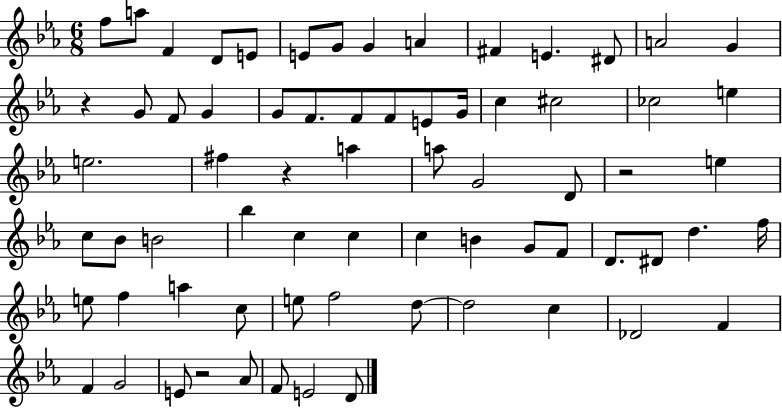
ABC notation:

X:1
T:
M:6/8
L:1/8
K:Eb
f =a F2 D =E | =E G G2 =A2 | ^F2 =E3 ^D | =A4 G2 |
z2 G F G2 | G F3/2 F F =E G/2 | c2 ^c4 | _c4 =e2 |
=e6 | ^f2 z2 =a2 | =a G4 D | z4 =e2 |
c B =B4 | b2 c2 c2 | c2 =B2 G F | D3/2 ^D =d3 f/2 |
=e f2 =a2 c | =e f4 d- | d4 c2 | _D4 F2 |
F2 G4 | =E z4 A | F =E4 D |]